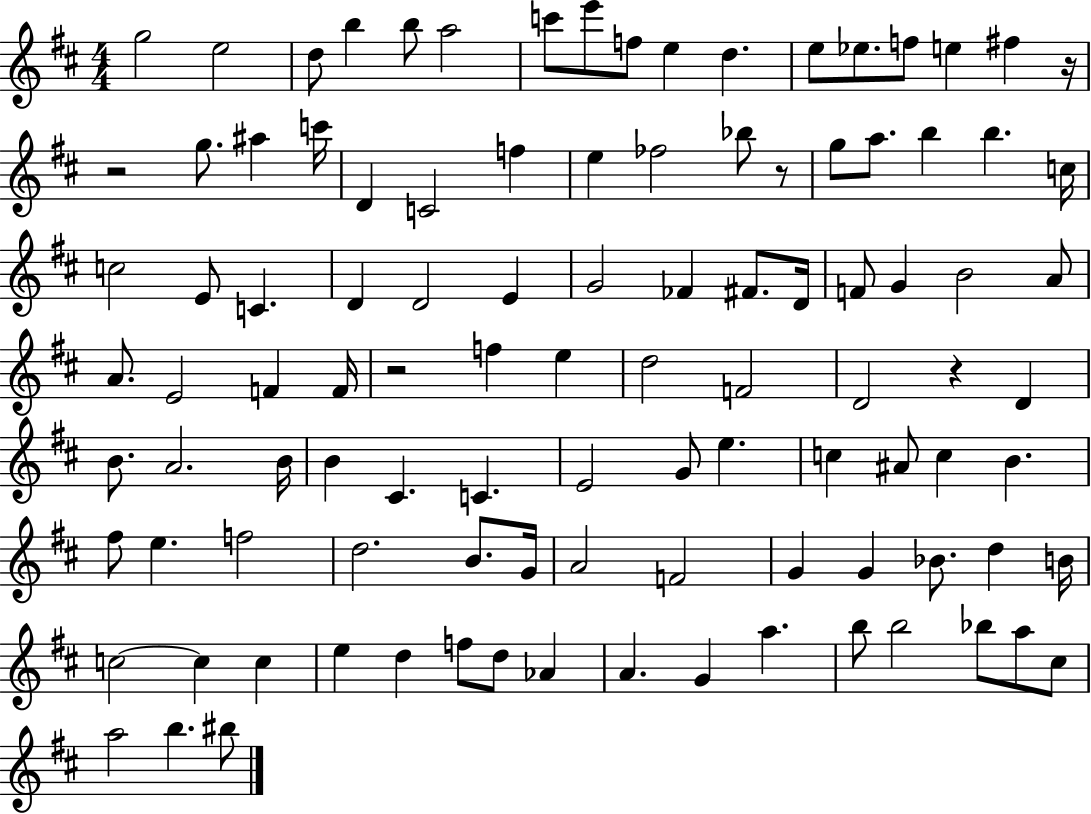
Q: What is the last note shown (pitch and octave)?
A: B#5